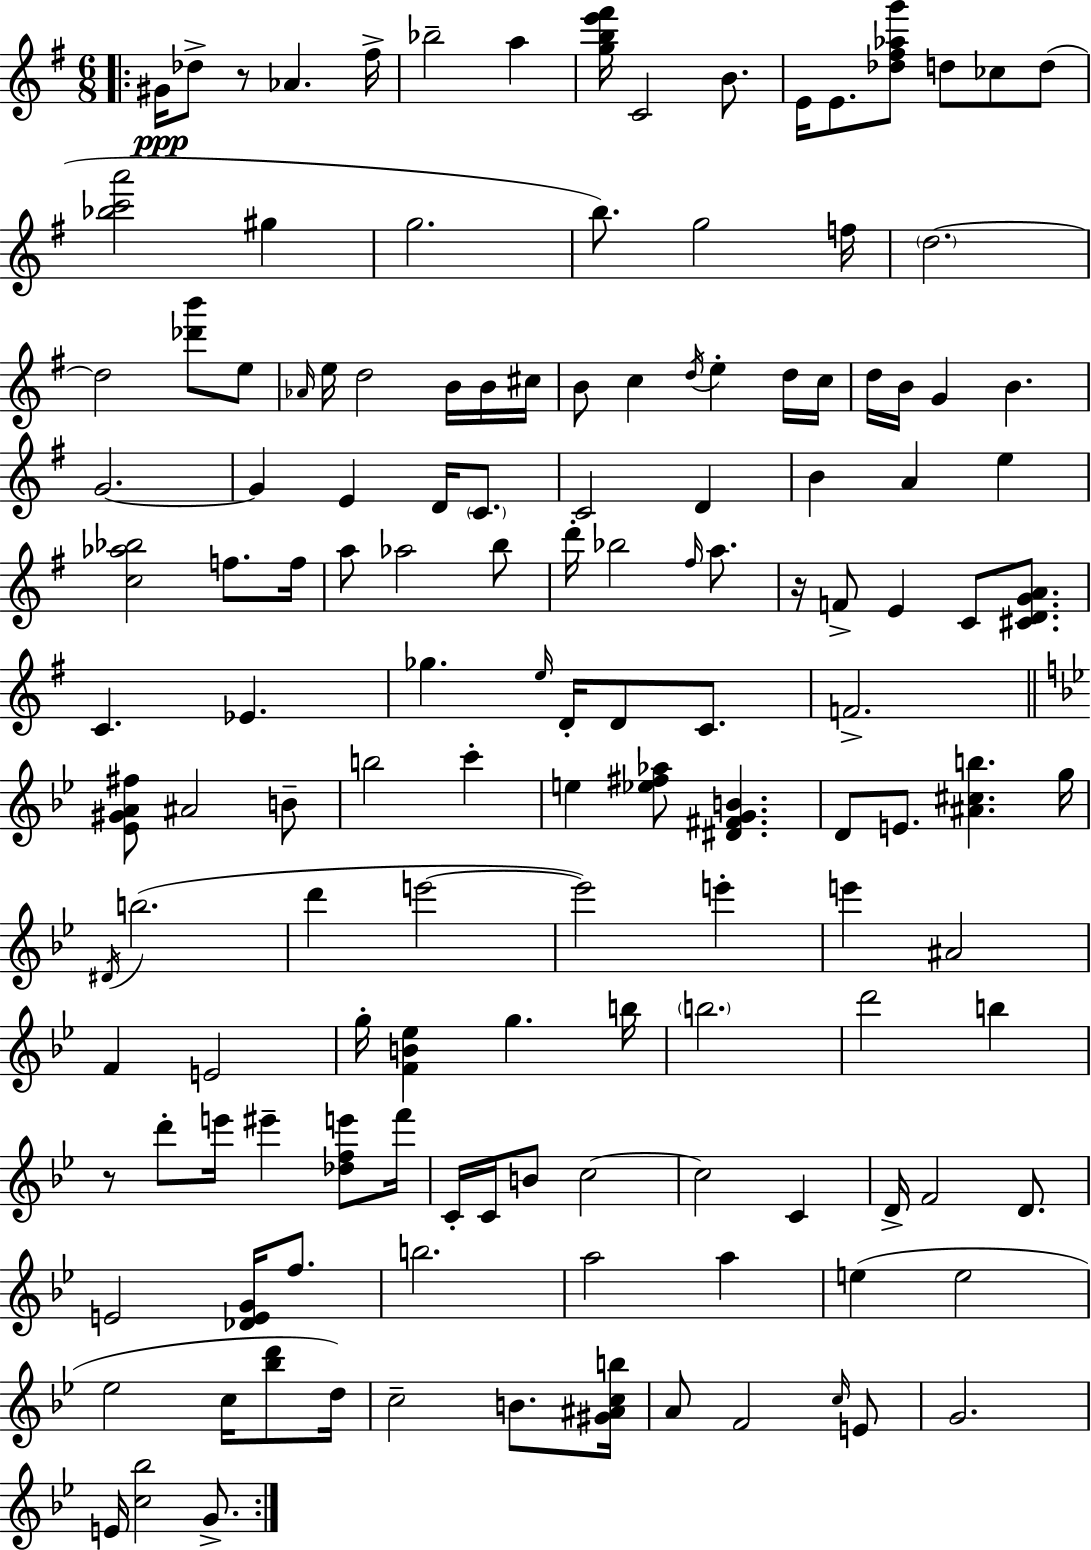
X:1
T:
M:6/8
L:1/8
K:Em
|: !ppp!^G/2 !accent!_d z _A3 !accent!f/2 | !tenuto!_b4 a2 | [gbe'f']/2 C4 B3/2 | E/2 E3/2 [_df_ag'] =d _c (=d |
[_bc'a']4 ^g2 | g6 | b3/2) g4 =f/2 | d6- |
d4 [_d'b'] e | {_A/2} e/2 d4 B/2 B/2 ^c/2 | B c2 {/d/2} .e2 d/2 c/2 | d/2 B/2 G2 B3 |
G6- | G2 E2 D/2 C3/2 | C4 D2 | B2 A2 e2 |
[c_a_b]4 =f3/2 =f/2 | a _a4 b | .d'/2 _b4 {f/2} a3/2 | z/2 !accent!=F E2 C [^CDGA]3/2 |
C3 _E3 | _g3 {e/2} .D/2 D C3/2 | !accent!=F6 ||
K:Gm
[E^GA^f] ^A4 !tenuto!=B | =b4 .c'2 | =e2 [_e^f_a] [^D^FG=B]3 | D =E3/2 [^A^c=b]3 g/2 |
{/^D/2} (=b6 | d'2 =e'4- | =e'4) .=e'2 | =e'2 ^A4 |
F2 =E4 | .g/2 [F=Be]2 g3 =b/2 | =b6 | d'4 =b2 |
z .d' =e'/2 !tenuto!^e'2 [_df=e'] f'/2 | .C/2 C/2 =B c4- | c4 C2 | !accent!D/2 F4 D3/2 |
=E4 [_D=EG]/2 f3/2 | =b6 | a4 a2 | (=e2 =e4 |
e4 c/2 [bd'] d/2) | !tenuto!c4 =B3/2 [^G^Ac=b]/2 | A F4 {c/2} =E | G6 |
=E/2 [cb]4 !accent!G3/2 :|